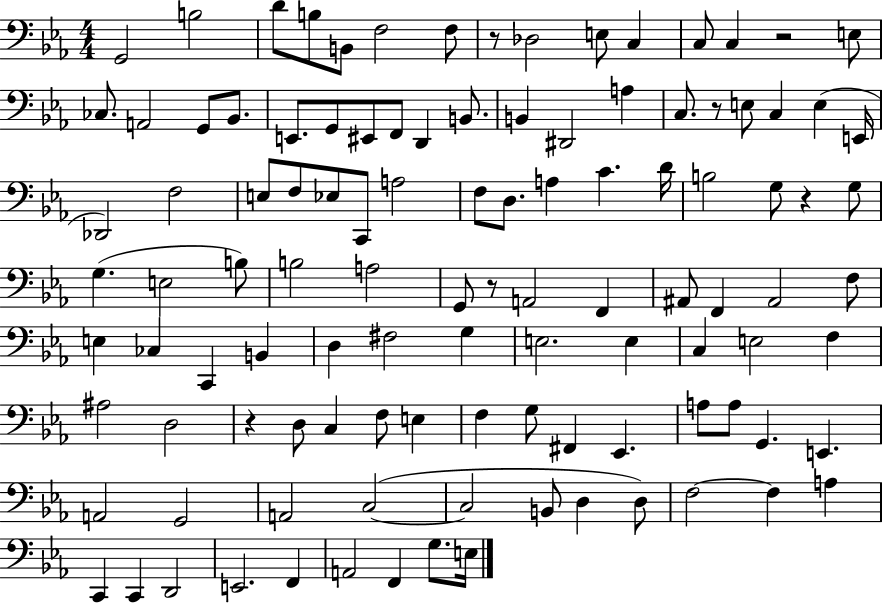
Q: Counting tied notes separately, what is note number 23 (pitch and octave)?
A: B2